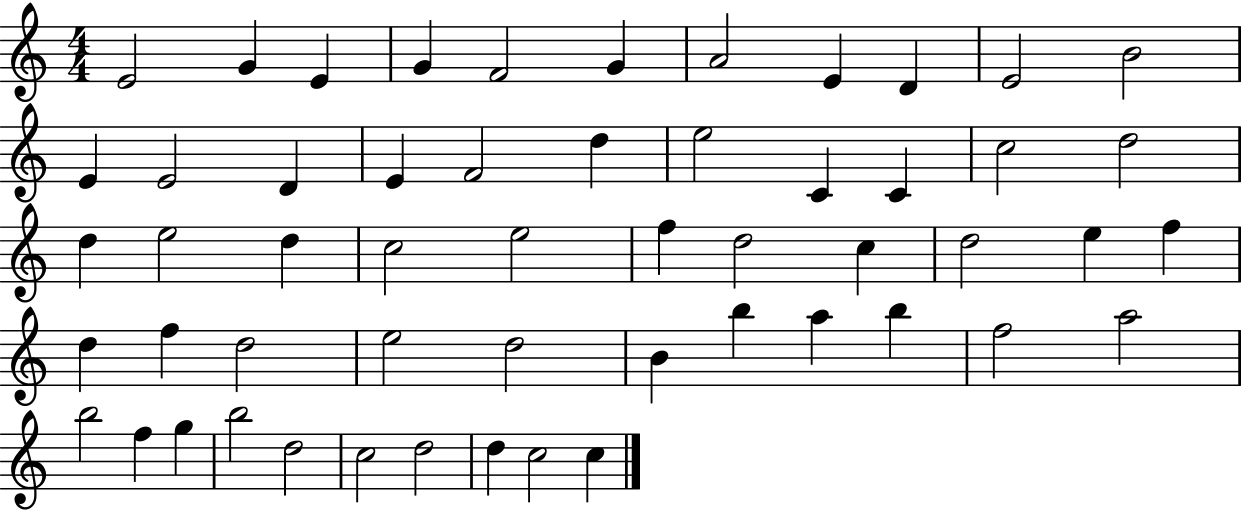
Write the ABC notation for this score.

X:1
T:
M:4/4
L:1/8
K:C
E4 G2 E2 | G2 F4 G2 | A4 E2 D2 | E4 B4 |
E2 E4 D2 | E2 F4 d2 | e4 C2 C2 | c4 d4 |
d2 e4 d2 | c4 e4 | f2 d4 c2 | d4 e2 f2 |
d2 f2 d4 | e4 d4 | B2 b2 a2 b2 | f4 a4 |
b4 f2 g2 | b4 d4 | c4 d4 | d2 c4 c2 |]